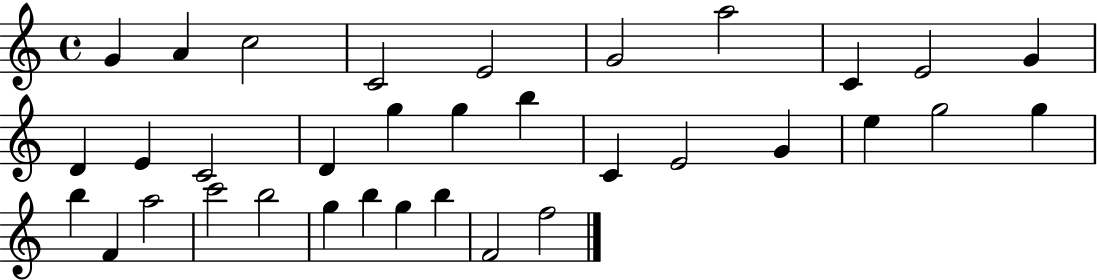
G4/q A4/q C5/h C4/h E4/h G4/h A5/h C4/q E4/h G4/q D4/q E4/q C4/h D4/q G5/q G5/q B5/q C4/q E4/h G4/q E5/q G5/h G5/q B5/q F4/q A5/h C6/h B5/h G5/q B5/q G5/q B5/q F4/h F5/h